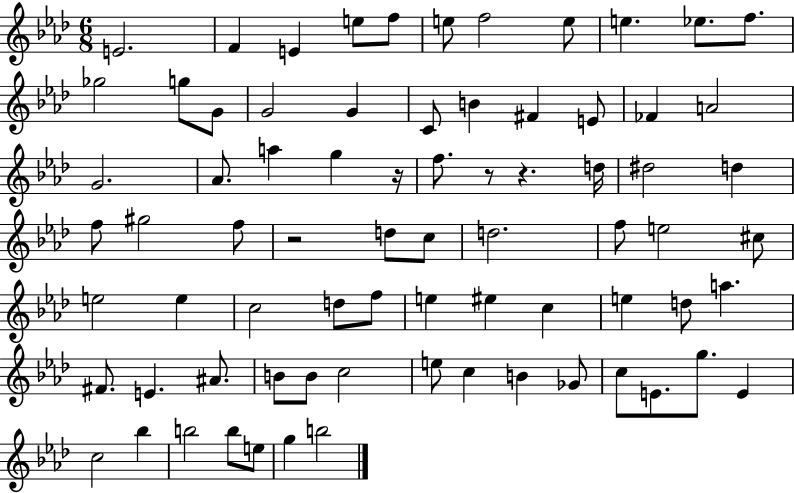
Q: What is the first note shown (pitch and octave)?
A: E4